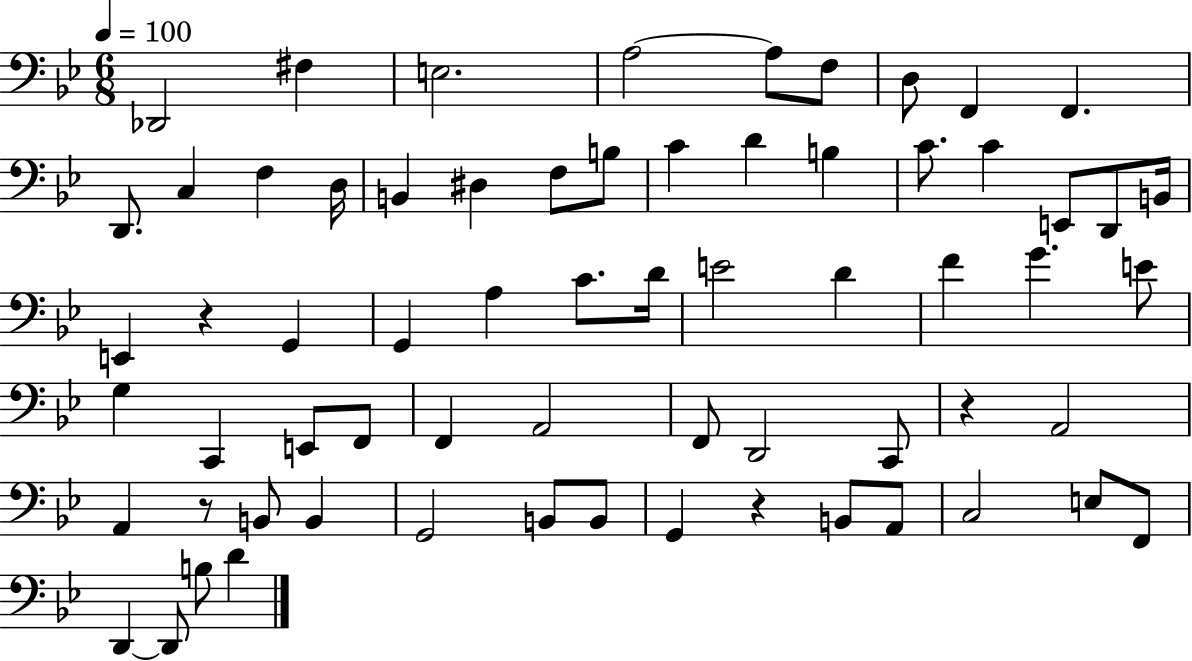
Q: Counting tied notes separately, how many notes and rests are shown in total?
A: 66